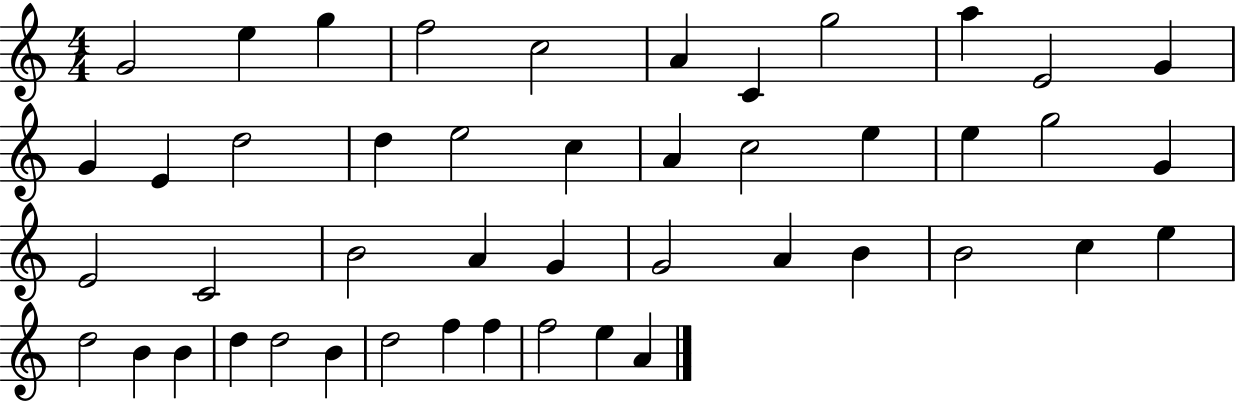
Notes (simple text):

G4/h E5/q G5/q F5/h C5/h A4/q C4/q G5/h A5/q E4/h G4/q G4/q E4/q D5/h D5/q E5/h C5/q A4/q C5/h E5/q E5/q G5/h G4/q E4/h C4/h B4/h A4/q G4/q G4/h A4/q B4/q B4/h C5/q E5/q D5/h B4/q B4/q D5/q D5/h B4/q D5/h F5/q F5/q F5/h E5/q A4/q